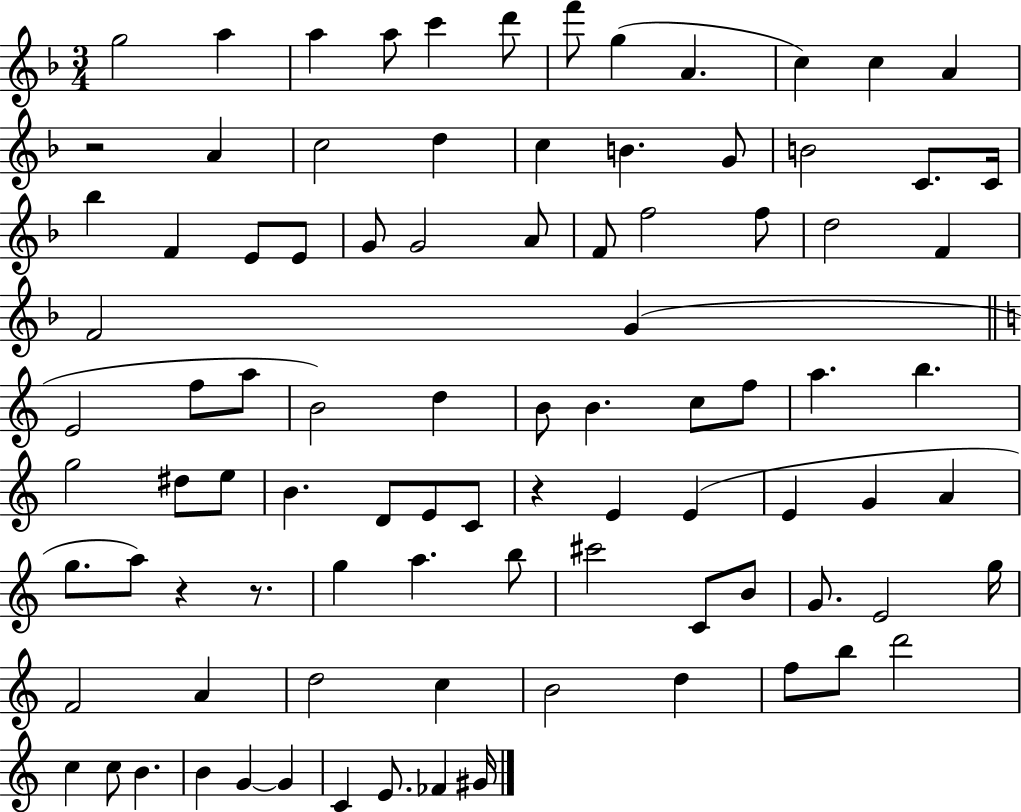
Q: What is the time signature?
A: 3/4